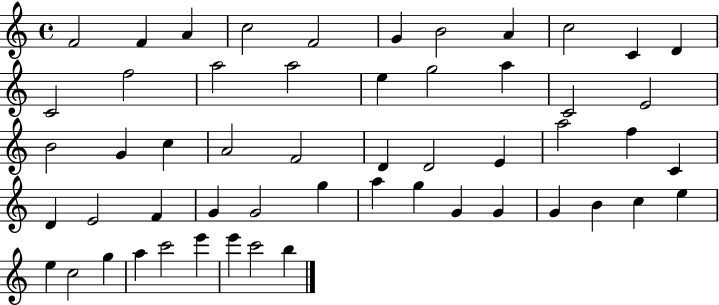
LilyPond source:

{
  \clef treble
  \time 4/4
  \defaultTimeSignature
  \key c \major
  f'2 f'4 a'4 | c''2 f'2 | g'4 b'2 a'4 | c''2 c'4 d'4 | \break c'2 f''2 | a''2 a''2 | e''4 g''2 a''4 | c'2 e'2 | \break b'2 g'4 c''4 | a'2 f'2 | d'4 d'2 e'4 | a''2 f''4 c'4 | \break d'4 e'2 f'4 | g'4 g'2 g''4 | a''4 g''4 g'4 g'4 | g'4 b'4 c''4 e''4 | \break e''4 c''2 g''4 | a''4 c'''2 e'''4 | e'''4 c'''2 b''4 | \bar "|."
}